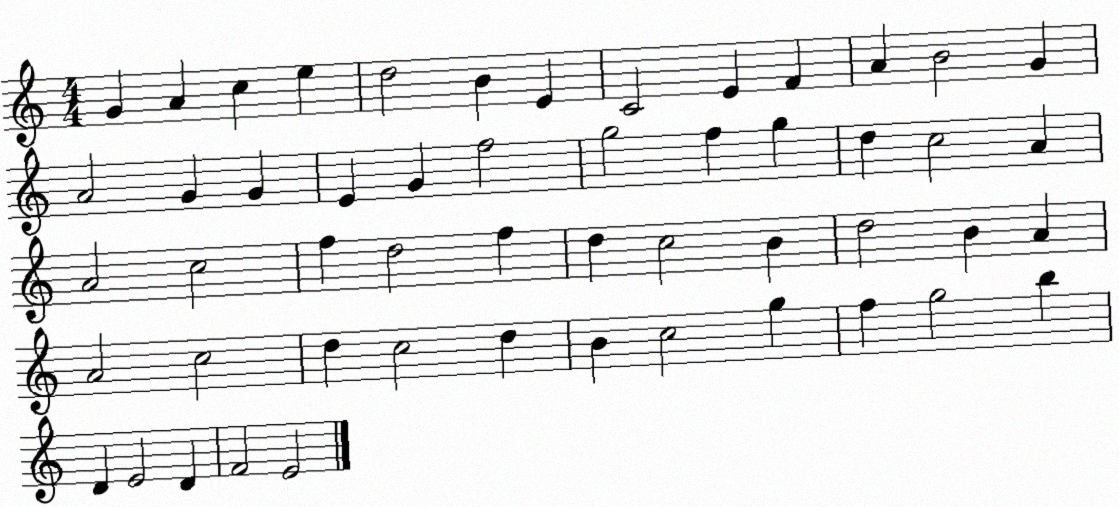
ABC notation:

X:1
T:
M:4/4
L:1/8
K:C
G2 A2 c2 e2 | d4 B2 E2 | C4 E2 F2 | A2 B4 G2 |
A4 G2 G2 | E2 G2 f4 | g4 f2 g2 | d2 c4 A2 |
A4 c4 | f2 d4 f2 | d2 c4 B2 | d4 B2 A2 |
A4 c4 | d2 c4 d2 | B2 c4 g2 | f2 g4 b2 |
D2 E4 D2 | F4 E4 |]